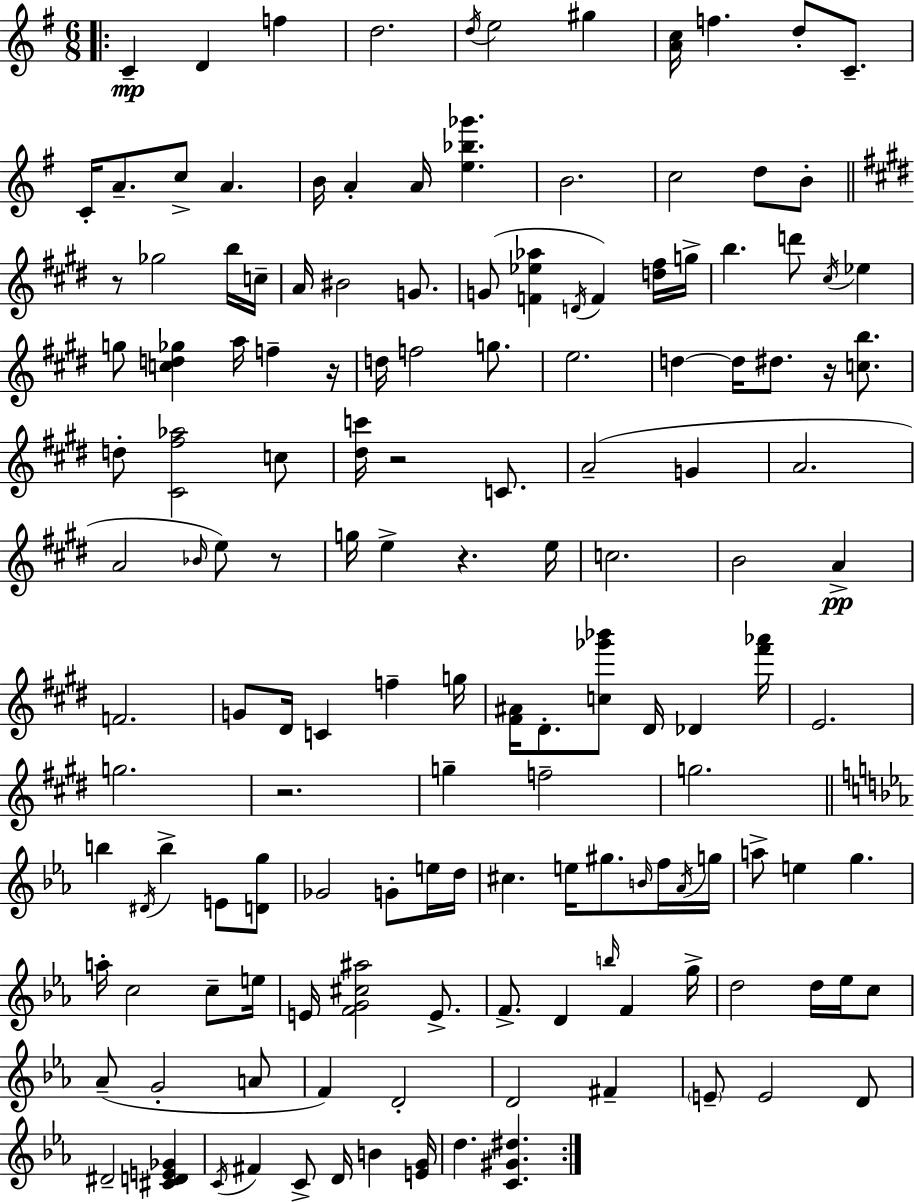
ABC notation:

X:1
T:
M:6/8
L:1/8
K:G
|: !mp!!tenuto!C2 D2 =f2 | d6 | {/d/2} e4 ^g2 | [Ac]/2 =f3 .d !tenuto!C3/2 |
.C/2 !tenuto!A3/2 !accent!c A3 | B/2 .A2 A/2 [e_b_g']3 | B6 | c4 d .B ||
K:E
z _g4 b/2 !tenuto!=c/2 | A/2 ^B4 =G3/2 | (=G [=F_e_a]2 {/=D/2} =F2) [=d^f]/2 !accent!=g/2 | b3 =d' {/c/2} _e2 |
=g [=c=d_g]2 a/2 !tenuto!=f2 z/2 | =d/2 =f4 =g3/2 | e6 | =d2- =d/2 ^d3/2 z/2 [=cb]3/2 |
.=d [Cf_a]4 =c | [d=c']/2 z4 =C3/2 | (!tenuto!A4 =G2 | A6 |
A4 {_B/2} e) z | =g/2 !accent!e2 z3 e/2 | =c6 | B4 !pp!!accent!A2 |
=F6 | =G D/2 =C2 !tenuto!=f2 =g/2 | [F^A]/2 .D3/2 [=c_g'_b'] D/2 _D2 [f'_a']/2 | E6 |
=g6 | z6 | !tenuto!=g2 !tenuto!=f4 | =g6 ||
K:Eb
=b2 {/^D/2} !accent!=b2 =E [=Dg] | _G4 .=G =e/2 d/2 | ^c3 =e/2 ^g3/2 {=B/2} f/2 {/A/2} =g/2 | !accent!=a =e2 g3 |
.=a/2 c4 !tenuto!c =e/2 | =E/2 [FG^c^a]4 !accent!=E3/2 | !accent!F3/2 D2 {=b/2} F2 !accent!g/2 | d4 d/2 e/2 c |
(!tenuto!A .G4 =A | F2) .D4 | D4 !tenuto!^F2 | !tenuto!=E =E4 D |
!tenuto!^D4 [^C=D=E_G]2 | {/C/2} ^F2 !accent!C D/2 =B2 [=EG]/2 | d3 [C^G^d]3 :|